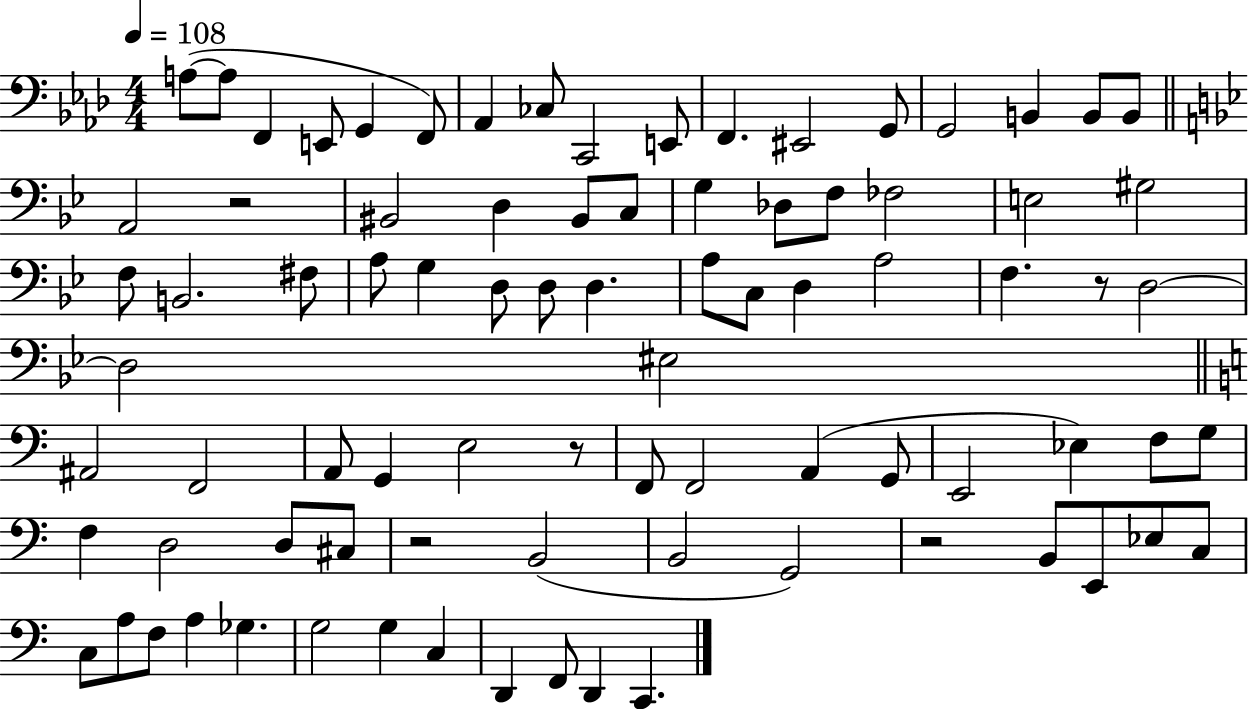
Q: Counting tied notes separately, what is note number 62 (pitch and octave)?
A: B2